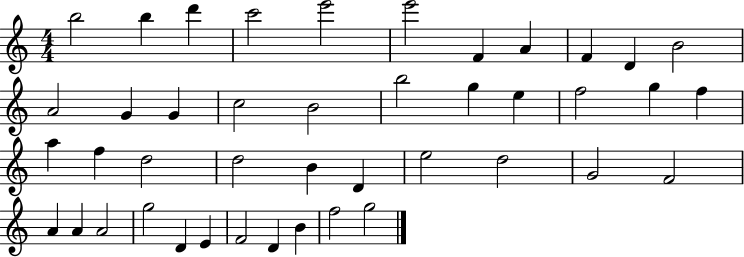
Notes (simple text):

B5/h B5/q D6/q C6/h E6/h E6/h F4/q A4/q F4/q D4/q B4/h A4/h G4/q G4/q C5/h B4/h B5/h G5/q E5/q F5/h G5/q F5/q A5/q F5/q D5/h D5/h B4/q D4/q E5/h D5/h G4/h F4/h A4/q A4/q A4/h G5/h D4/q E4/q F4/h D4/q B4/q F5/h G5/h